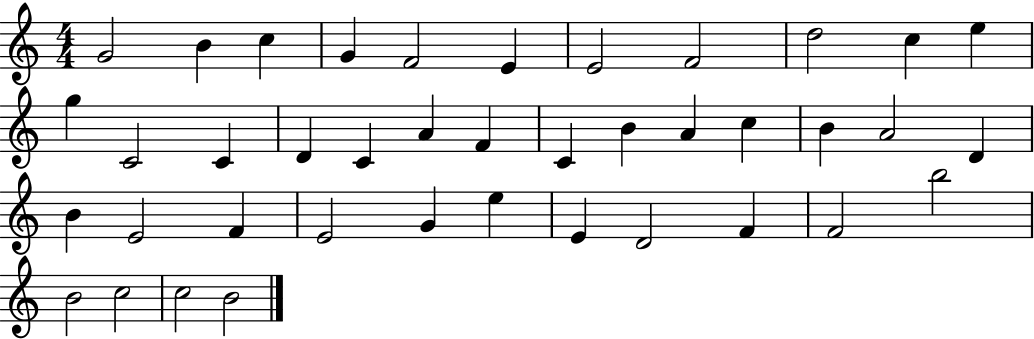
{
  \clef treble
  \numericTimeSignature
  \time 4/4
  \key c \major
  g'2 b'4 c''4 | g'4 f'2 e'4 | e'2 f'2 | d''2 c''4 e''4 | \break g''4 c'2 c'4 | d'4 c'4 a'4 f'4 | c'4 b'4 a'4 c''4 | b'4 a'2 d'4 | \break b'4 e'2 f'4 | e'2 g'4 e''4 | e'4 d'2 f'4 | f'2 b''2 | \break b'2 c''2 | c''2 b'2 | \bar "|."
}